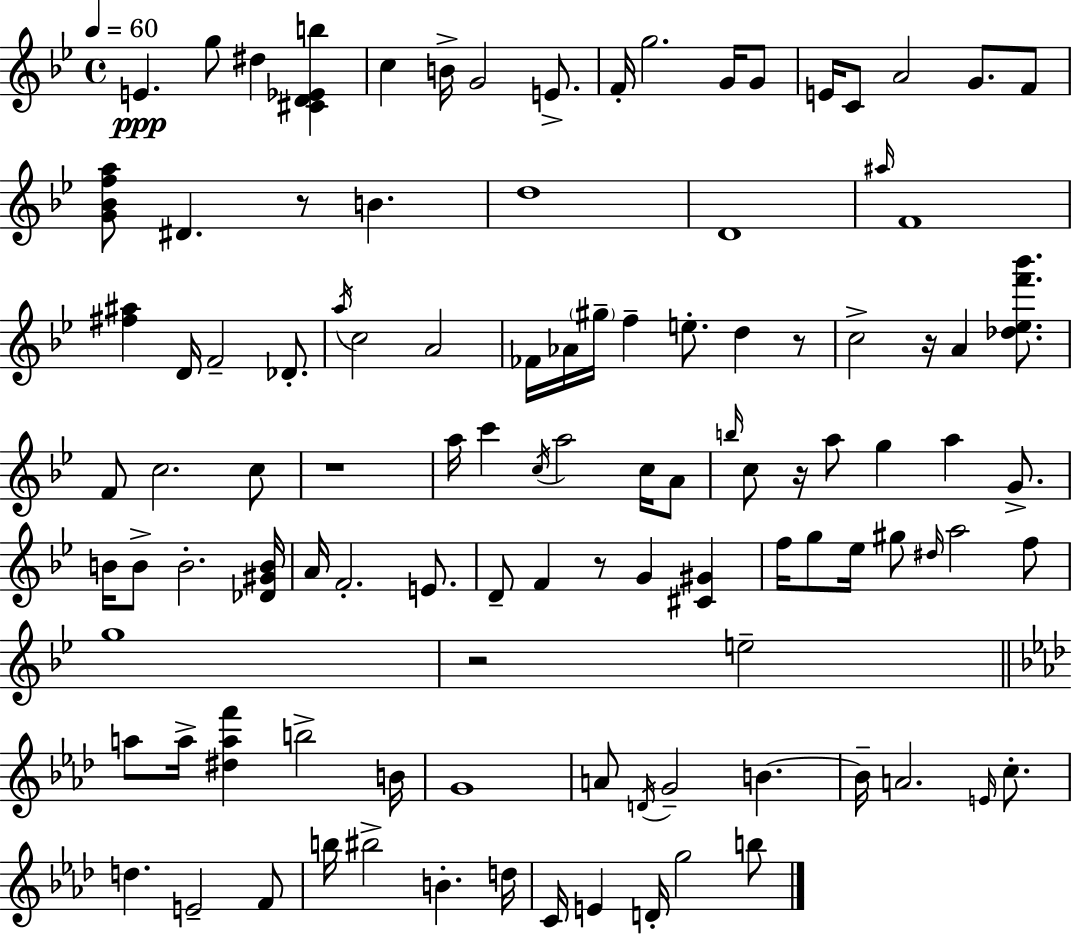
{
  \clef treble
  \time 4/4
  \defaultTimeSignature
  \key bes \major
  \tempo 4 = 60
  e'4.\ppp g''8 dis''4 <cis' d' ees' b''>4 | c''4 b'16-> g'2 e'8.-> | f'16-. g''2. g'16 g'8 | e'16 c'8 a'2 g'8. f'8 | \break <g' bes' f'' a''>8 dis'4. r8 b'4. | d''1 | d'1 | \grace { ais''16 } f'1 | \break <fis'' ais''>4 d'16 f'2-- des'8.-. | \acciaccatura { a''16 } c''2 a'2 | fes'16 aes'16 \parenthesize gis''16-- f''4-- e''8.-. d''4 r8 | c''2-> r16 a'4 <des'' ees'' f''' bes'''>8. | \break f'8 c''2. c''8 | r1 | a''16 c'''4 \acciaccatura { c''16 } a''2 c''16 a'8 | \grace { b''16 } c''8 r16 a''8 g''4 a''4 g'8.-> | \break b'16 b'8-> b'2.-. <des' gis' b'>16 | a'16 f'2.-. e'8. | d'8-- f'4 r8 g'4 <cis' gis'>4 | f''16 g''8 ees''16 gis''8 \grace { dis''16 } a''2 f''8 | \break g''1 | r2 e''2-- | \bar "||" \break \key f \minor a''8 a''16-> <dis'' a'' f'''>4 b''2-> b'16 | g'1 | a'8 \acciaccatura { d'16 } g'2-- b'4.~ | b'16-- a'2. \grace { e'16 } c''8.-. | \break d''4. e'2-- f'8 | b''16 bis''2-> b'4.-. d''16 | c'16 e'4 d'16-. g''2 b''8 | \bar "|."
}